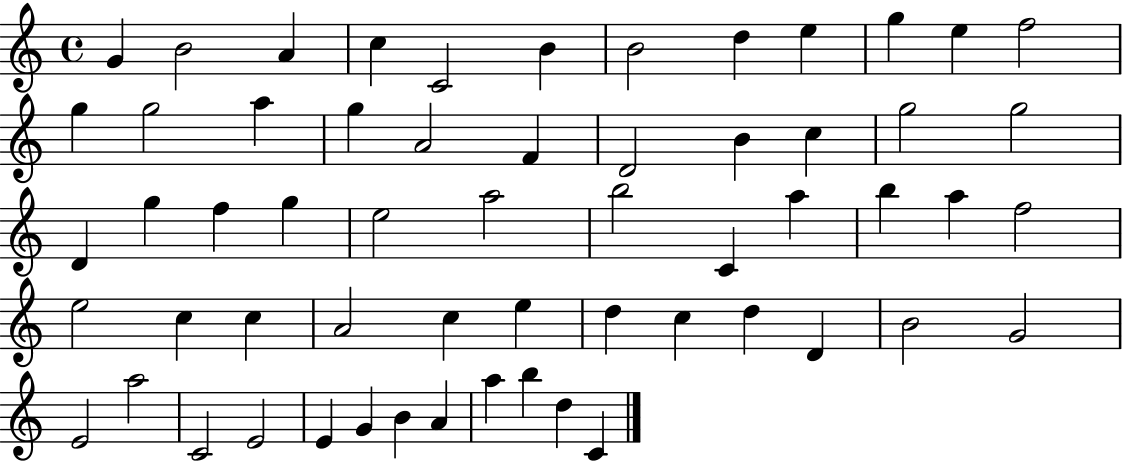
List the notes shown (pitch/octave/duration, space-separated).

G4/q B4/h A4/q C5/q C4/h B4/q B4/h D5/q E5/q G5/q E5/q F5/h G5/q G5/h A5/q G5/q A4/h F4/q D4/h B4/q C5/q G5/h G5/h D4/q G5/q F5/q G5/q E5/h A5/h B5/h C4/q A5/q B5/q A5/q F5/h E5/h C5/q C5/q A4/h C5/q E5/q D5/q C5/q D5/q D4/q B4/h G4/h E4/h A5/h C4/h E4/h E4/q G4/q B4/q A4/q A5/q B5/q D5/q C4/q